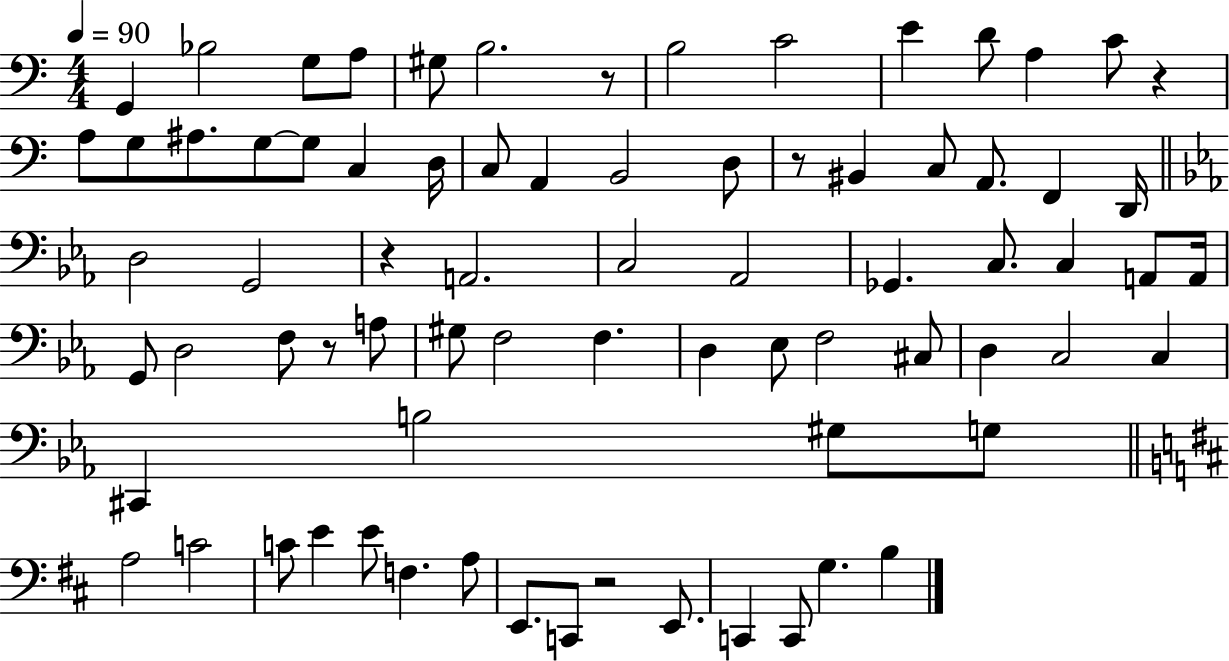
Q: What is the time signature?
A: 4/4